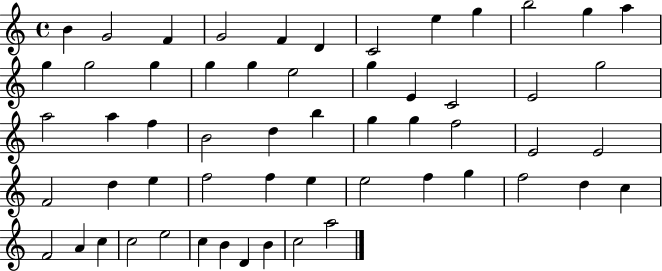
B4/q G4/h F4/q G4/h F4/q D4/q C4/h E5/q G5/q B5/h G5/q A5/q G5/q G5/h G5/q G5/q G5/q E5/h G5/q E4/q C4/h E4/h G5/h A5/h A5/q F5/q B4/h D5/q B5/q G5/q G5/q F5/h E4/h E4/h F4/h D5/q E5/q F5/h F5/q E5/q E5/h F5/q G5/q F5/h D5/q C5/q F4/h A4/q C5/q C5/h E5/h C5/q B4/q D4/q B4/q C5/h A5/h